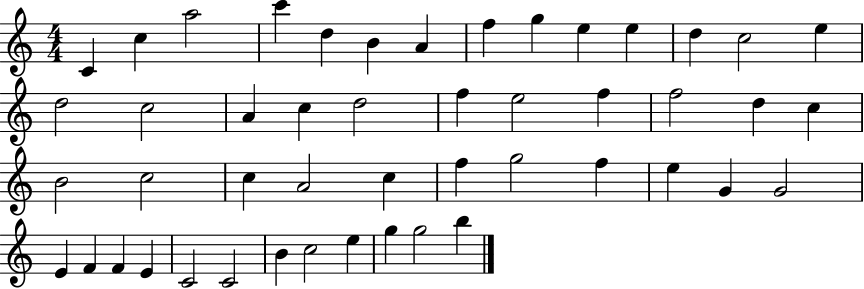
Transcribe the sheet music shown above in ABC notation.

X:1
T:
M:4/4
L:1/8
K:C
C2 c2 a4 | c'2 d2 B2 A2 | f2 g2 e2 e2 | d2 c4 e2 |
d4 c4 | A2 c2 d4 | f2 e4 f2 | f4 d2 c2 |
B4 c4 | c2 A4 c2 | f2 g4 f2 | e2 G2 G4 |
E2 F2 F2 E2 | C4 C4 | B2 c4 e2 | g2 g4 b2 |]